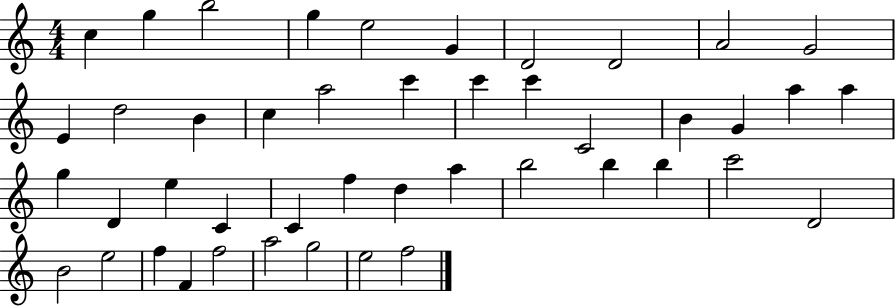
C5/q G5/q B5/h G5/q E5/h G4/q D4/h D4/h A4/h G4/h E4/q D5/h B4/q C5/q A5/h C6/q C6/q C6/q C4/h B4/q G4/q A5/q A5/q G5/q D4/q E5/q C4/q C4/q F5/q D5/q A5/q B5/h B5/q B5/q C6/h D4/h B4/h E5/h F5/q F4/q F5/h A5/h G5/h E5/h F5/h